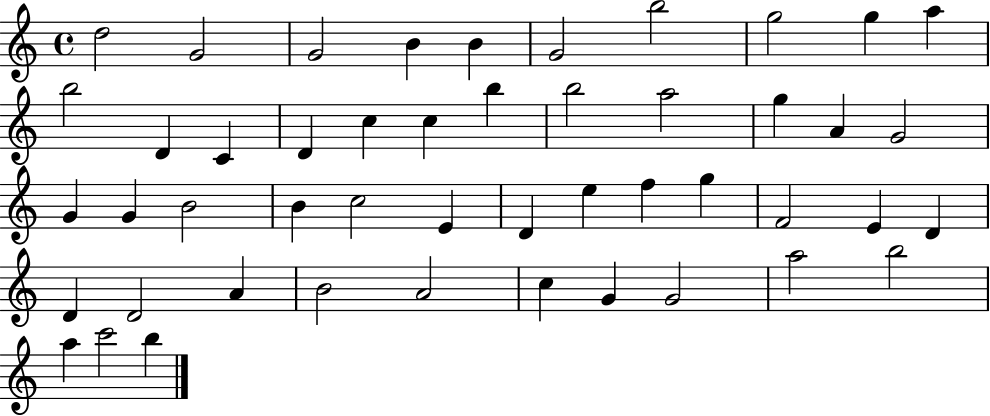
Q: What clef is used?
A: treble